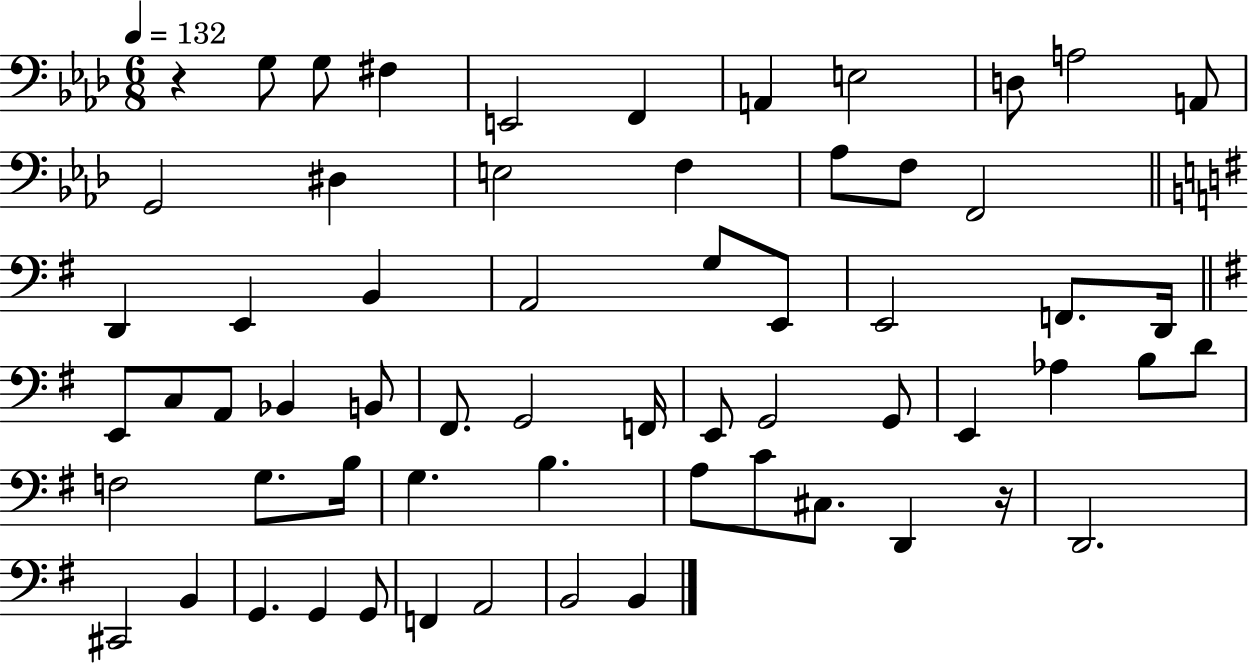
R/q G3/e G3/e F#3/q E2/h F2/q A2/q E3/h D3/e A3/h A2/e G2/h D#3/q E3/h F3/q Ab3/e F3/e F2/h D2/q E2/q B2/q A2/h G3/e E2/e E2/h F2/e. D2/s E2/e C3/e A2/e Bb2/q B2/e F#2/e. G2/h F2/s E2/e G2/h G2/e E2/q Ab3/q B3/e D4/e F3/h G3/e. B3/s G3/q. B3/q. A3/e C4/e C#3/e. D2/q R/s D2/h. C#2/h B2/q G2/q. G2/q G2/e F2/q A2/h B2/h B2/q